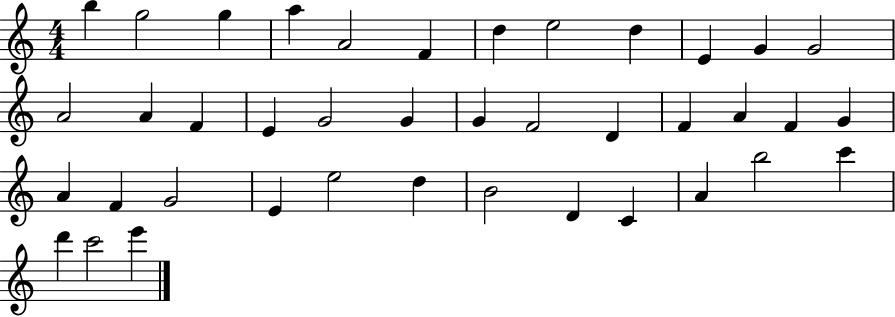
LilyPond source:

{
  \clef treble
  \numericTimeSignature
  \time 4/4
  \key c \major
  b''4 g''2 g''4 | a''4 a'2 f'4 | d''4 e''2 d''4 | e'4 g'4 g'2 | \break a'2 a'4 f'4 | e'4 g'2 g'4 | g'4 f'2 d'4 | f'4 a'4 f'4 g'4 | \break a'4 f'4 g'2 | e'4 e''2 d''4 | b'2 d'4 c'4 | a'4 b''2 c'''4 | \break d'''4 c'''2 e'''4 | \bar "|."
}